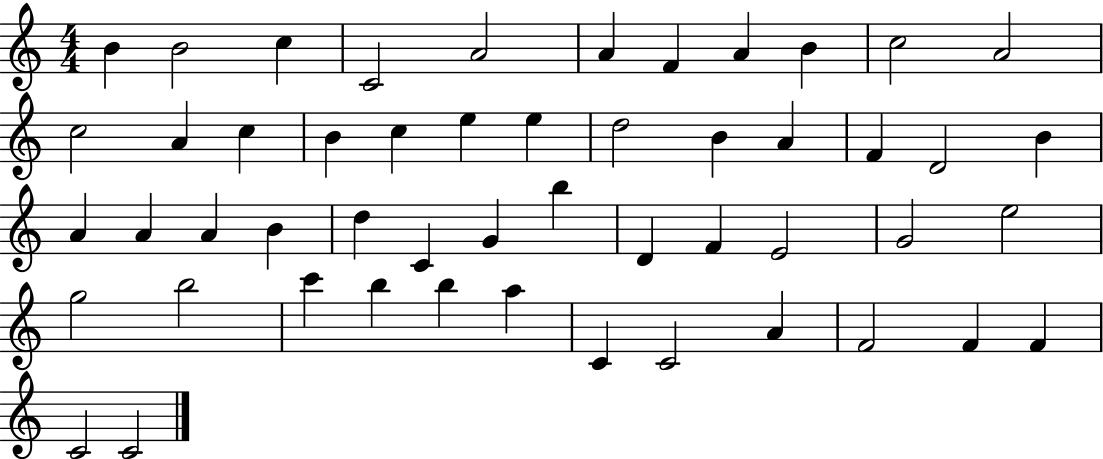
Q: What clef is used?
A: treble